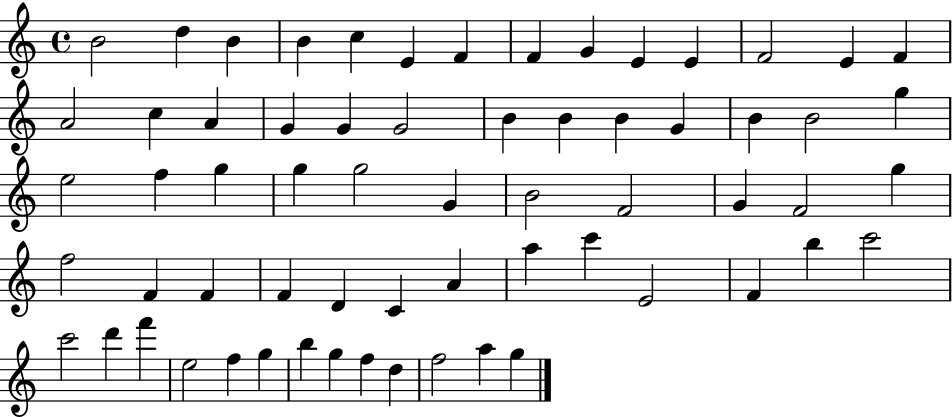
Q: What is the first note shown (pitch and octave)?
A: B4